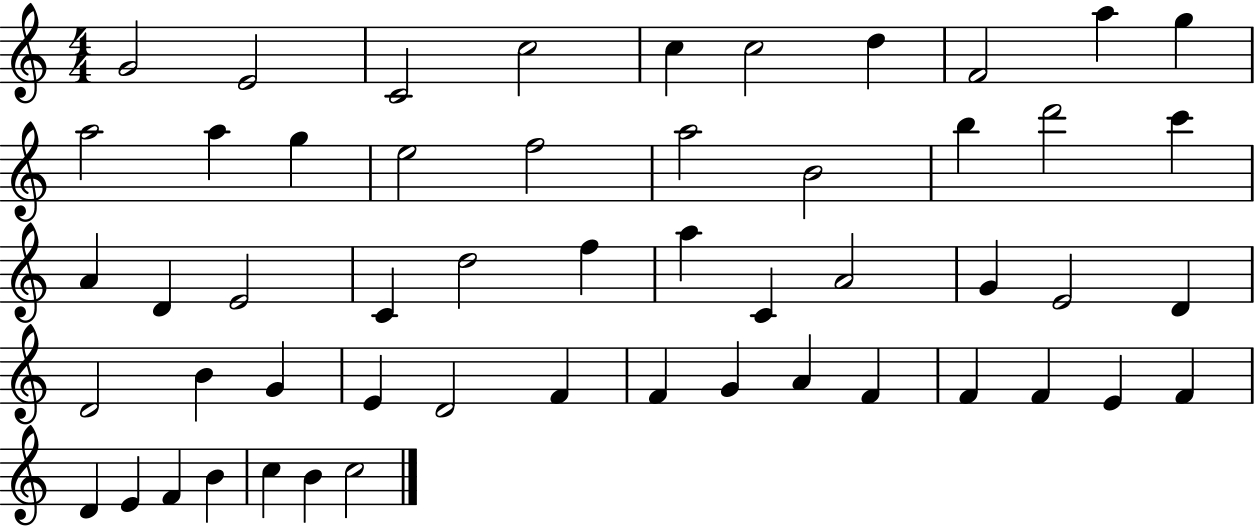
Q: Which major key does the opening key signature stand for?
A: C major